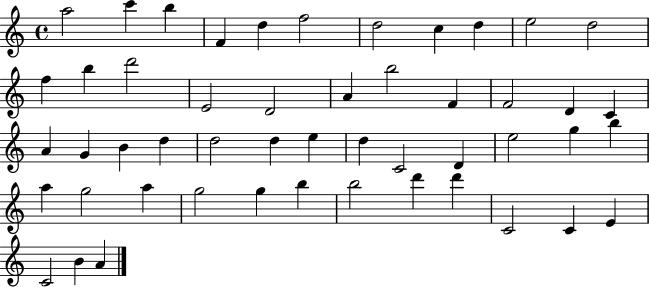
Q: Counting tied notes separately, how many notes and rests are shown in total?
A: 50